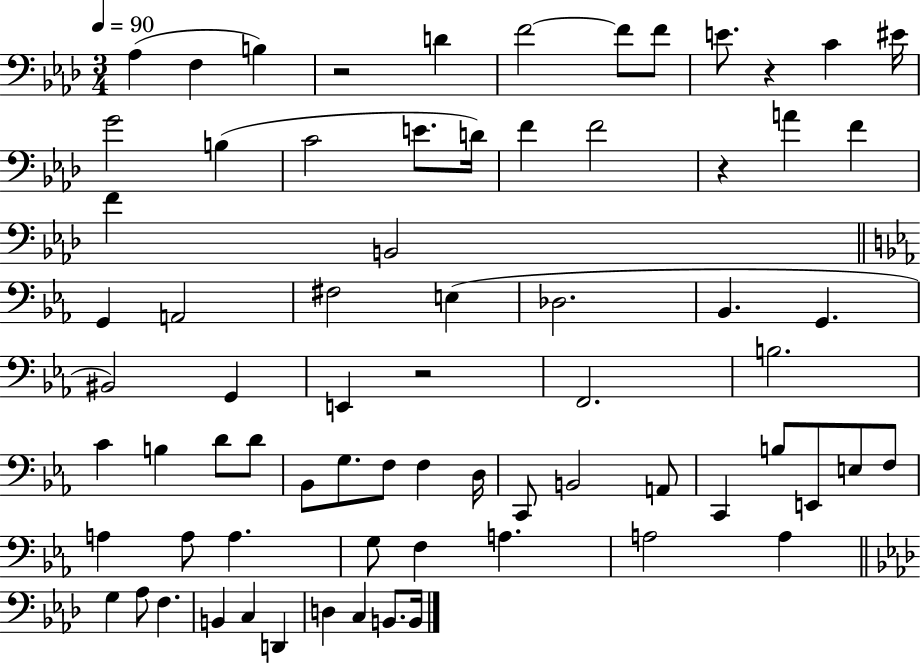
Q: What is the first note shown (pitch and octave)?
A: Ab3